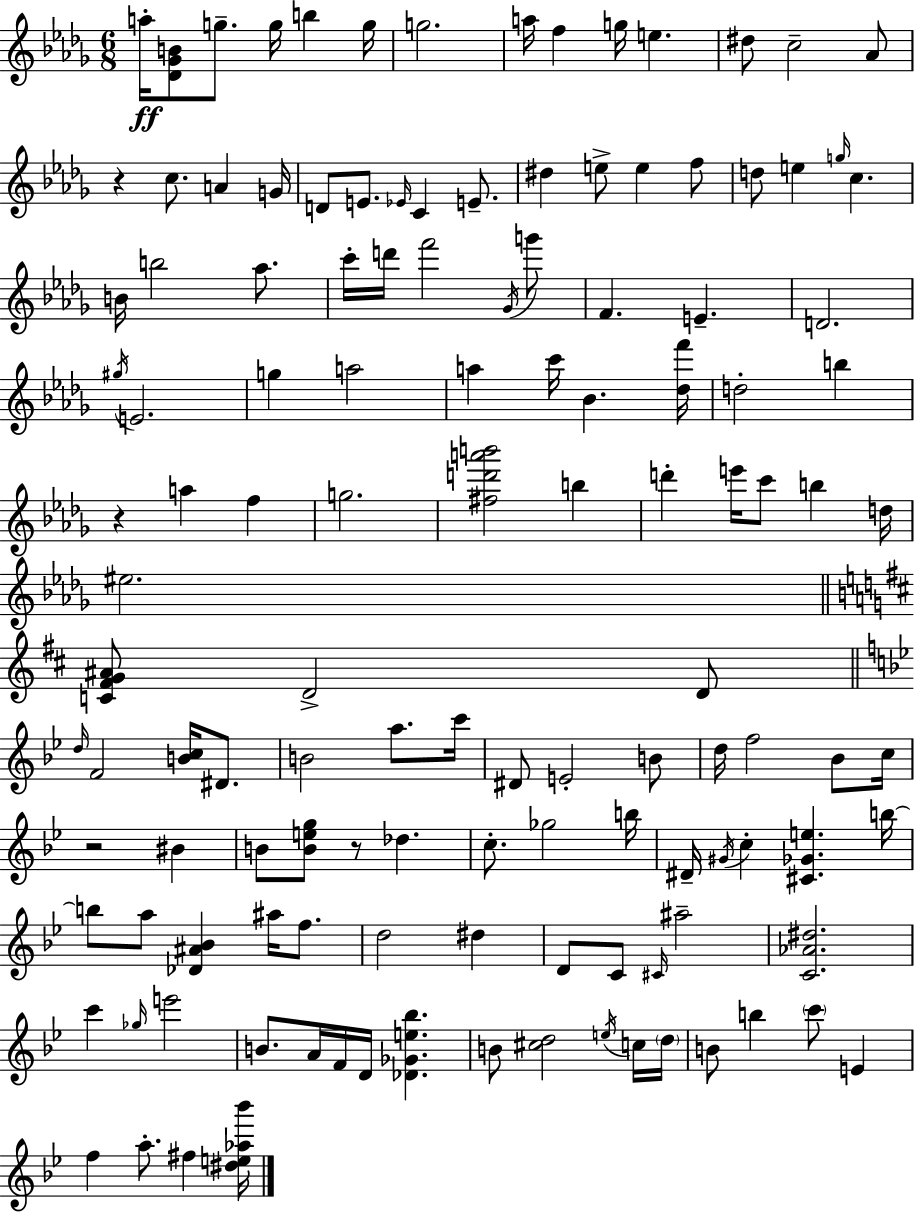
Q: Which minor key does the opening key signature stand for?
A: Bb minor